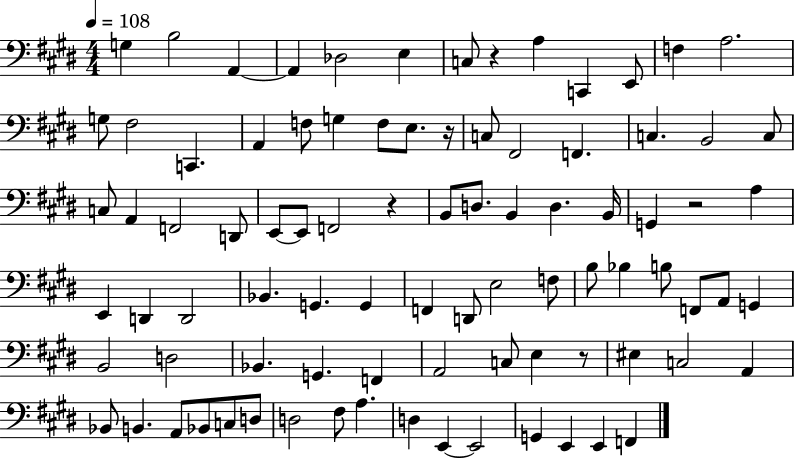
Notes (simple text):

G3/q B3/h A2/q A2/q Db3/h E3/q C3/e R/q A3/q C2/q E2/e F3/q A3/h. G3/e F#3/h C2/q. A2/q F3/e G3/q F3/e E3/e. R/s C3/e F#2/h F2/q. C3/q. B2/h C3/e C3/e A2/q F2/h D2/e E2/e E2/e F2/h R/q B2/e D3/e. B2/q D3/q. B2/s G2/q R/h A3/q E2/q D2/q D2/h Bb2/q. G2/q. G2/q F2/q D2/e E3/h F3/e B3/e Bb3/q B3/e F2/e A2/e G2/q B2/h D3/h Bb2/q. G2/q. F2/q A2/h C3/e E3/q R/e E#3/q C3/h A2/q Bb2/e B2/q. A2/e Bb2/e C3/e D3/e D3/h F#3/e A3/q. D3/q E2/q E2/h G2/q E2/q E2/q F2/q